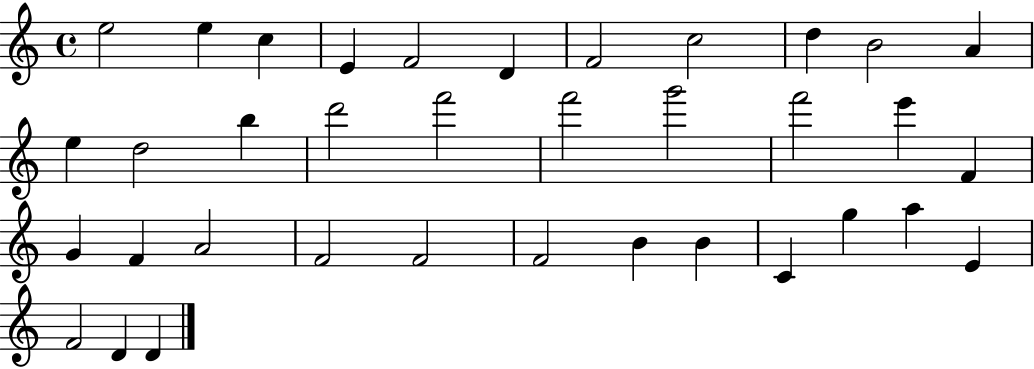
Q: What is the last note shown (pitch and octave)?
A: D4